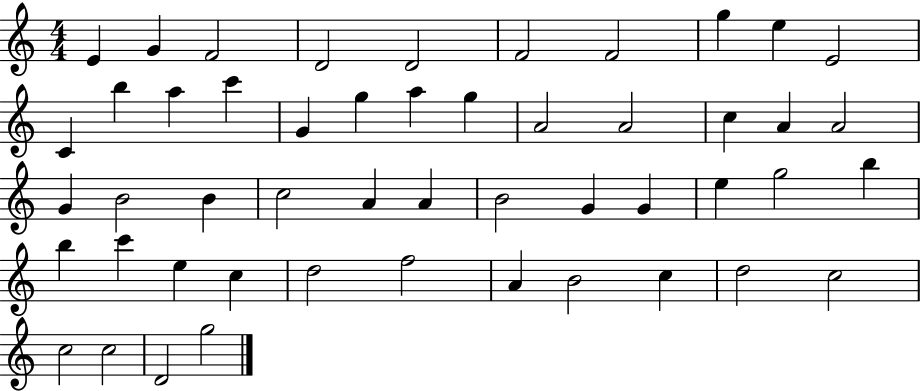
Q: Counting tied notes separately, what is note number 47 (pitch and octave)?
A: C5